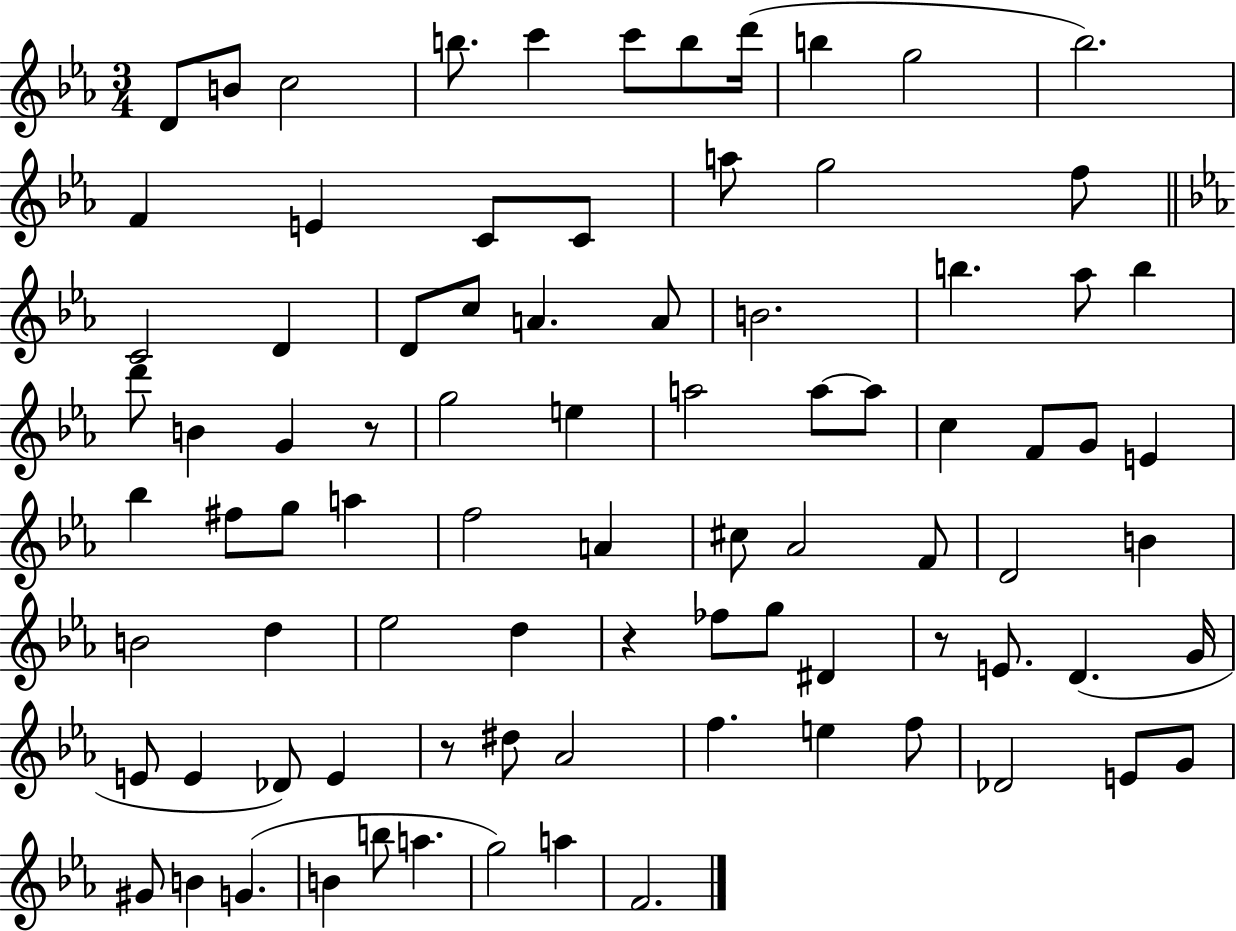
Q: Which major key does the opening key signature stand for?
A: Eb major